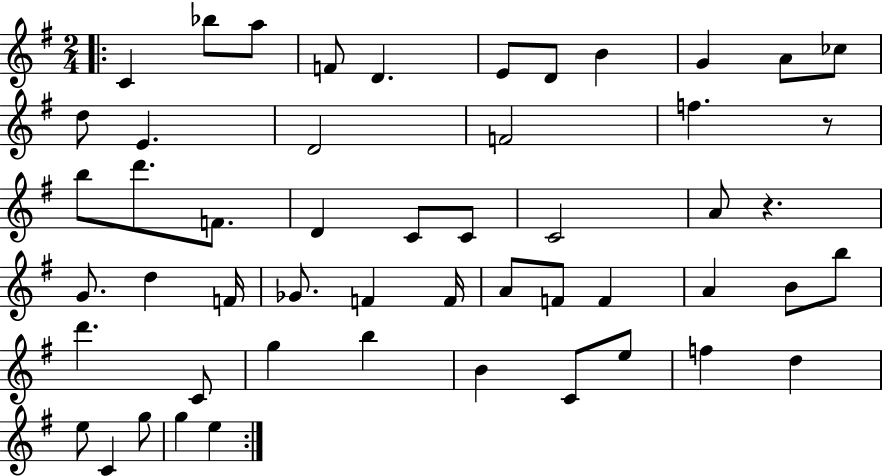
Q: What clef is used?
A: treble